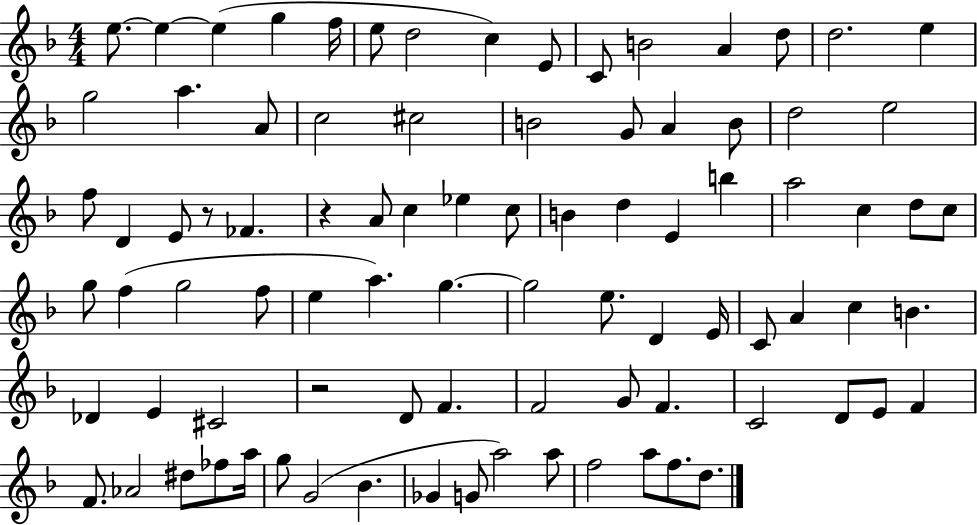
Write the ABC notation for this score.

X:1
T:
M:4/4
L:1/8
K:F
e3/2- e2- (e2 g2 f/2 | e d4 c2) E | C =B4 A2 d | d6 e2 |
g4 a3 A | c4 ^c4 | =B4 G A2 =B | d4 e4 |
f D2 E z _F3 | z2 A c2 _e2 c | =B2 d2 E2 =b2 | a4 c2 d c |
g (f2 g4 f | e2 a3) g3- | g4 e3/2 D2 E/2 | C A2 c2 =B3 |
_D2 E2 ^C4 | z4 D F3 | F4 G F3 | C4 D E F2 |
F3/2 _A4 ^d _f =a/2 | g (G4 B3 | _G2 =G a4) a | f4 a f3/2 d3/2 |]